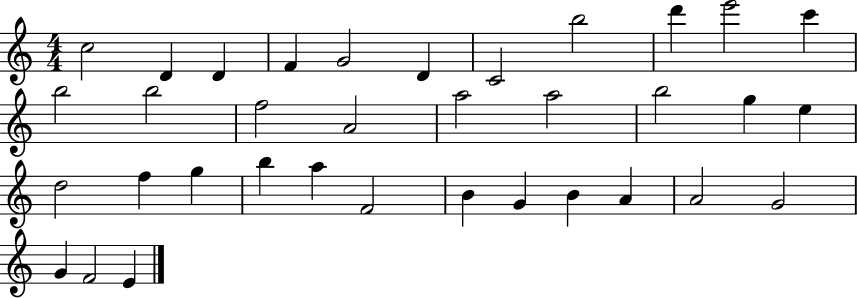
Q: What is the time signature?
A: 4/4